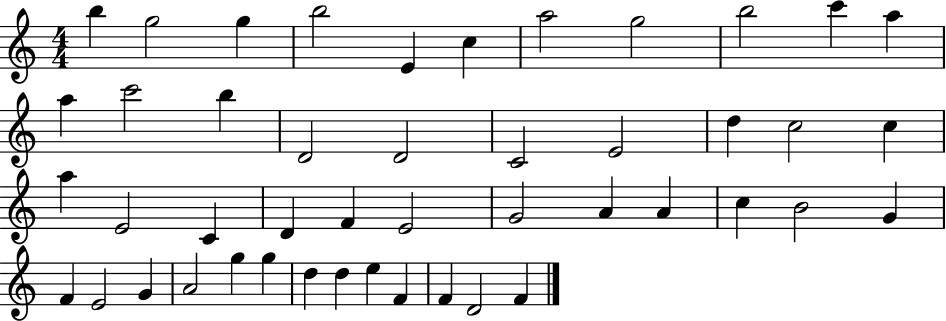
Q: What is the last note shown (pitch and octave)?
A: F4